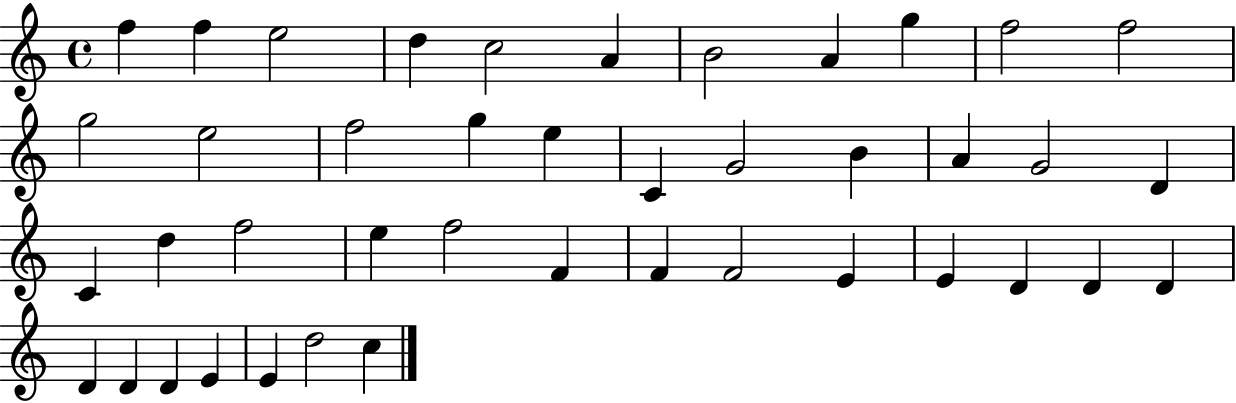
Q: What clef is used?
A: treble